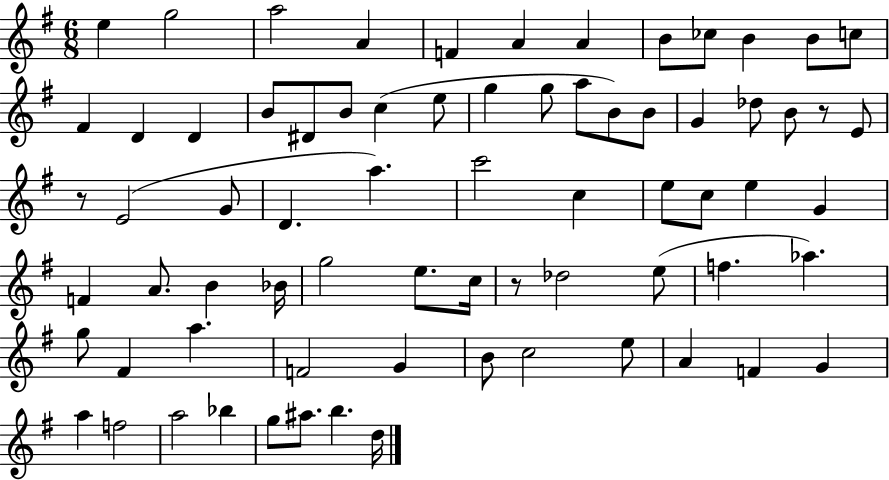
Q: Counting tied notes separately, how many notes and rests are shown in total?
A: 72